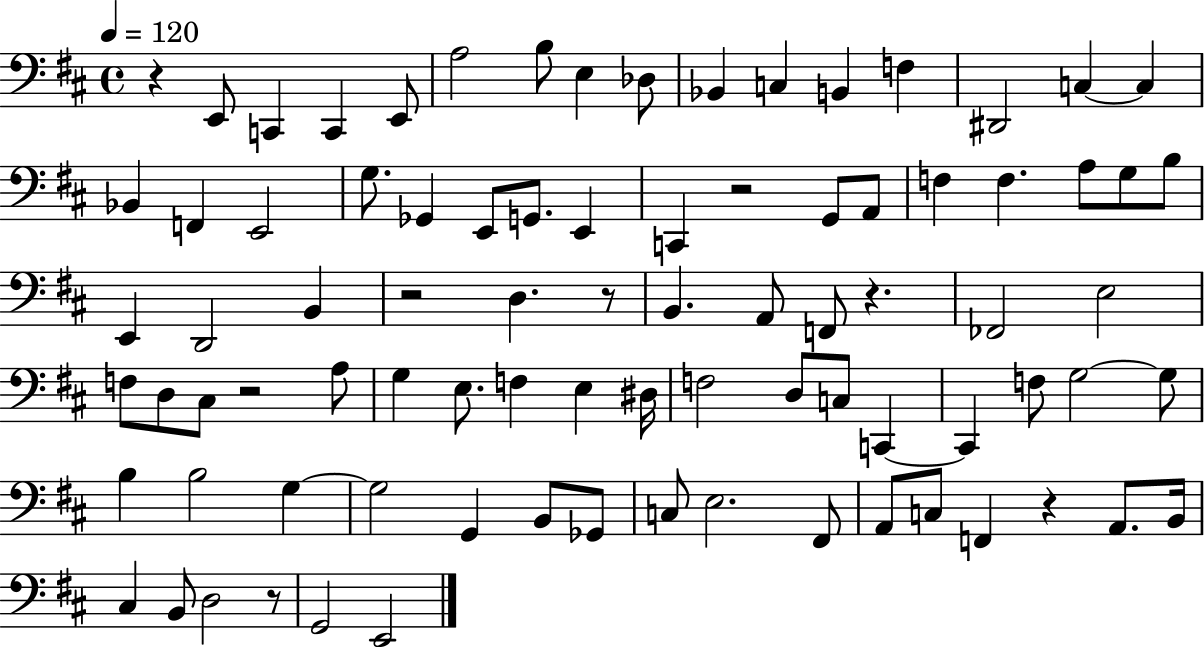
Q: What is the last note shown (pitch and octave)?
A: E2